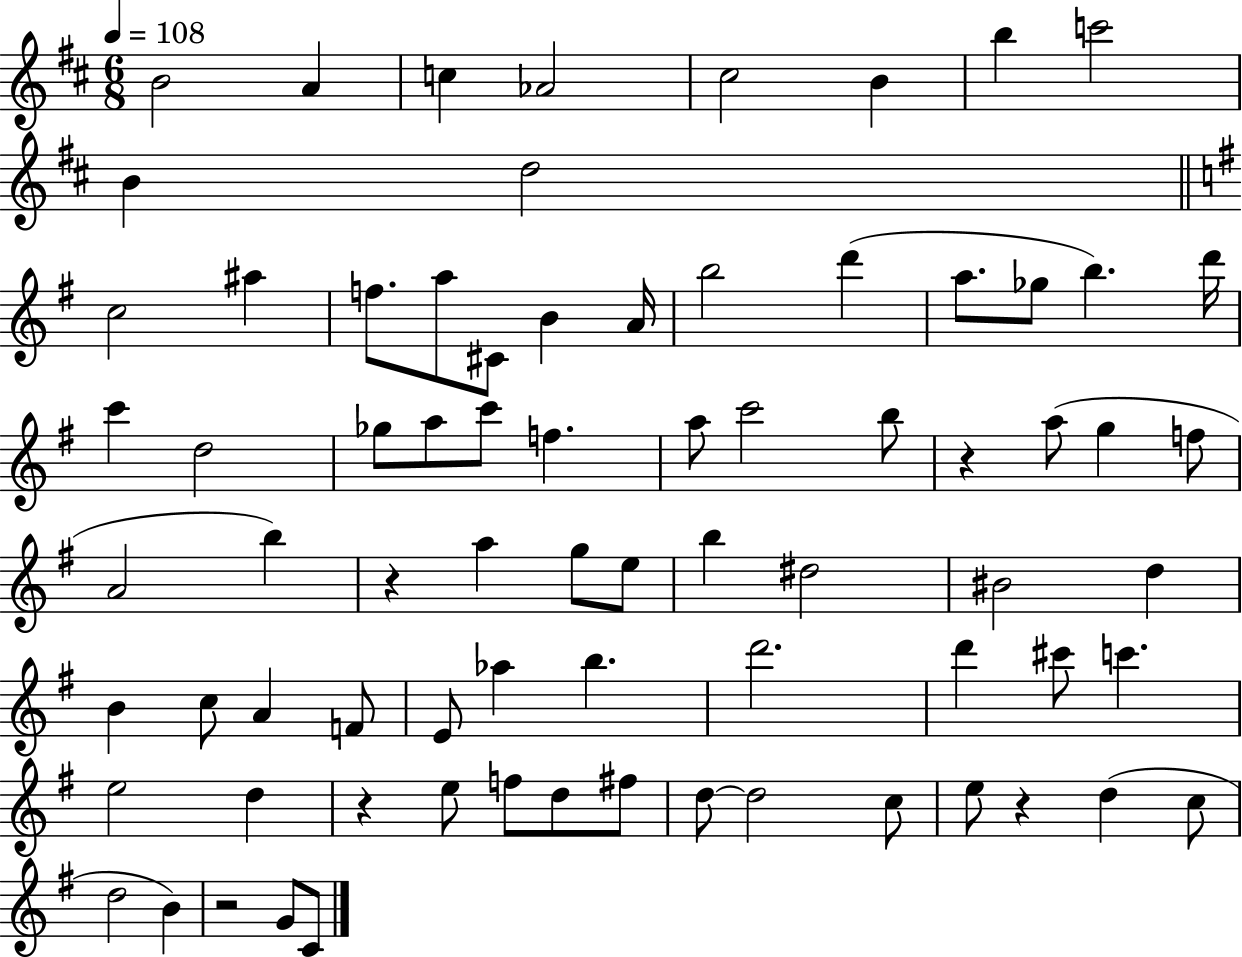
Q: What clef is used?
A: treble